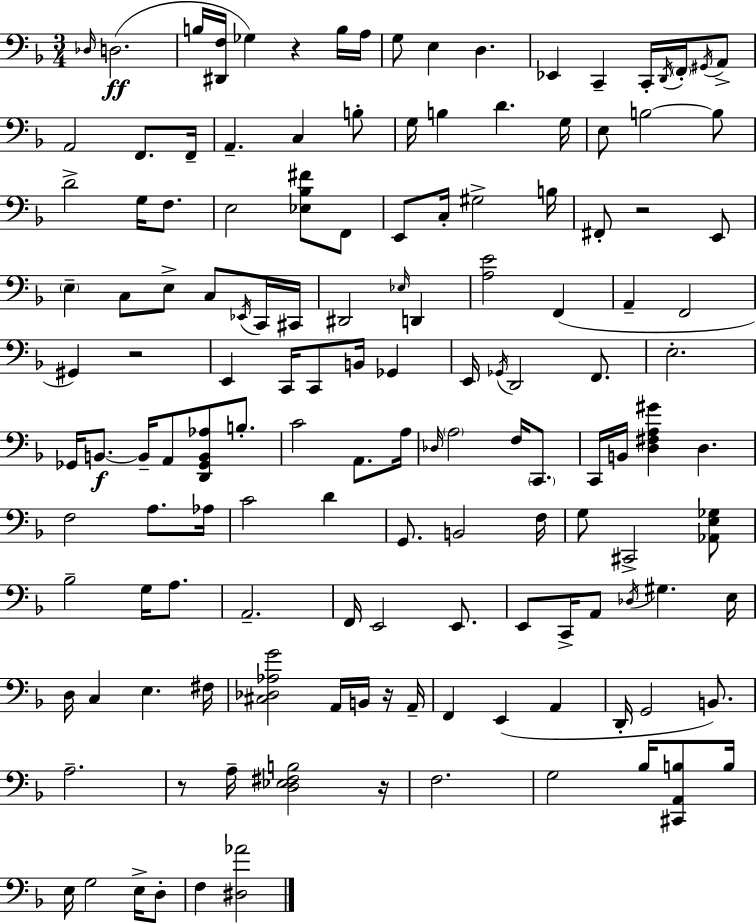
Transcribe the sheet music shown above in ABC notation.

X:1
T:
M:3/4
L:1/8
K:F clef=bass
{_D,/2} (!ff!=D,6 | =B,/2 [^D,,F,]/2 _G,2) z2 =B,/2 A,/2 | G, E,2 D,3 | _E,,2 !tenuto!C,,2 .C,,/2 {/D,,/2} .F,,/2 {/^G,,/2} !accent!A,, |
A,,4 F,,3/2 !tenuto!F,,/2 | !tenuto!A,,3 C,2 .=B, | G,/2 =B,2 D3 G,/2 | E, =B,4- =B, |
!accent!D4 G,/2 F,3/2 | E,4 [_E,B,^F] =F,, | E,, .C,/2 !accent!^G,4 =B,/2 | .^F,, z4 E,, |
!tenuto!E,2 C, !accent!E, C, {/_E,,/2} C,,/2 ^C,,/2 | ^D,,4 {_E,/2} =D,,2 | [A,E]4 (F,,2 | !tenuto!A,,2 F,,4 |
^G,,2) z4 | E,,2 C,,/2 C,, =B,,/2 _G,,2 | E,,/2 {/_G,,/2} D,,4 F,,3/2 | .E,6 |
_G,,/2 !f!=B,,3/2- !tenuto!=B,,/2 A,, [D,,_G,,=B,,_A,] .=B,3/2 | C4 A,,3/2 A,/2 | {_D,/2} A,4 F,/2 C,,3/2 | C,,/2 =B,,/2 [D,^F,A,^G]2 D,3 |
F,4 A,3/2 _A,/2 | C4 D2 | G,,3/2 =B,,4 F,/2 | G, !accent!^C,,4 [_A,,E,_G,] |
!tenuto!B,4 G,/2 A,3/2 | !tenuto!A,,6 | F,,/2 E,,4 E,,3/2 | E,, !accent!C,,/2 A,, {/_D,/2} ^G,3 E,/2 |
D,/2 C,2 E,3 ^F,/2 | [^C,_D,_A,G]4 =A,,/2 =B,,/2 z/2 !tenuto!=A,,/2 | F,,2 (E,,2 A,,2 | .D,,/2 G,,4 =B,,3/2) |
!tenuto!A,6 | z !tenuto!A,/2 [D,_E,^F,=B,]4 z/2 | F,6 | G,4 B,/2 [^C,,A,,=B,] =B,/2 |
E,/2 G,4 !accent!E,/2 .D, | F,2 [^D,_A]4 |]